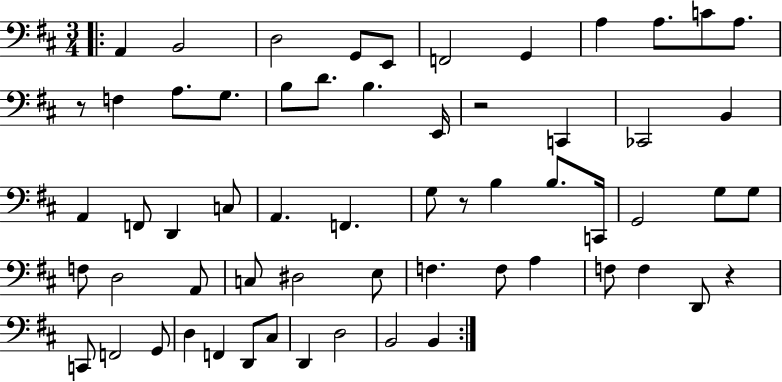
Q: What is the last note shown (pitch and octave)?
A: B2